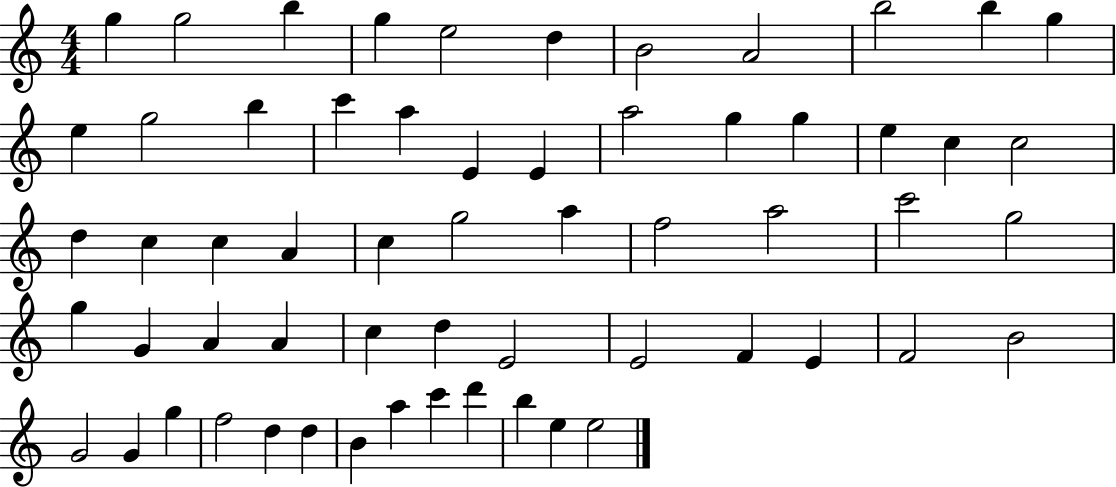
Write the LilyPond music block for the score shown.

{
  \clef treble
  \numericTimeSignature
  \time 4/4
  \key c \major
  g''4 g''2 b''4 | g''4 e''2 d''4 | b'2 a'2 | b''2 b''4 g''4 | \break e''4 g''2 b''4 | c'''4 a''4 e'4 e'4 | a''2 g''4 g''4 | e''4 c''4 c''2 | \break d''4 c''4 c''4 a'4 | c''4 g''2 a''4 | f''2 a''2 | c'''2 g''2 | \break g''4 g'4 a'4 a'4 | c''4 d''4 e'2 | e'2 f'4 e'4 | f'2 b'2 | \break g'2 g'4 g''4 | f''2 d''4 d''4 | b'4 a''4 c'''4 d'''4 | b''4 e''4 e''2 | \break \bar "|."
}